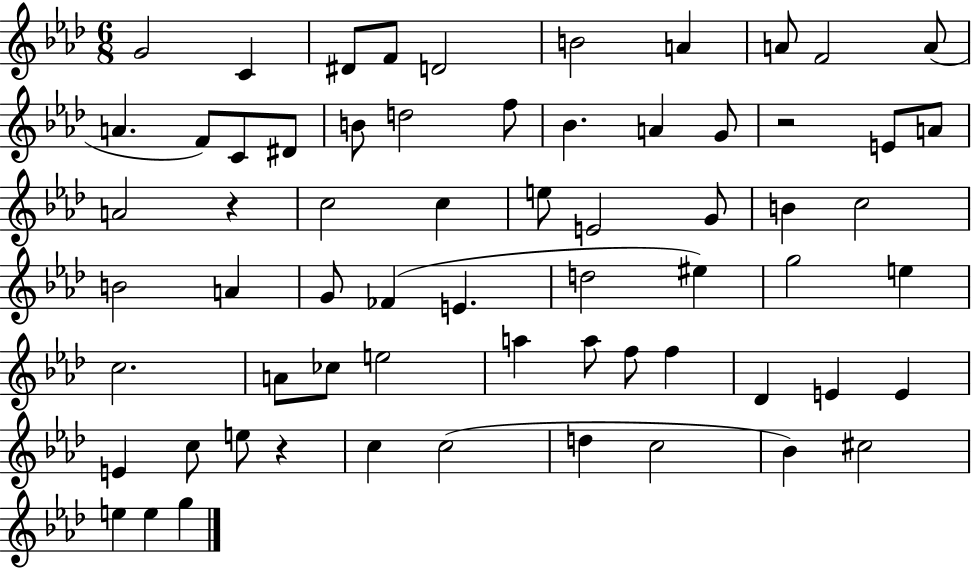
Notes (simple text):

G4/h C4/q D#4/e F4/e D4/h B4/h A4/q A4/e F4/h A4/e A4/q. F4/e C4/e D#4/e B4/e D5/h F5/e Bb4/q. A4/q G4/e R/h E4/e A4/e A4/h R/q C5/h C5/q E5/e E4/h G4/e B4/q C5/h B4/h A4/q G4/e Fb4/q E4/q. D5/h E#5/q G5/h E5/q C5/h. A4/e Cb5/e E5/h A5/q A5/e F5/e F5/q Db4/q E4/q E4/q E4/q C5/e E5/e R/q C5/q C5/h D5/q C5/h Bb4/q C#5/h E5/q E5/q G5/q